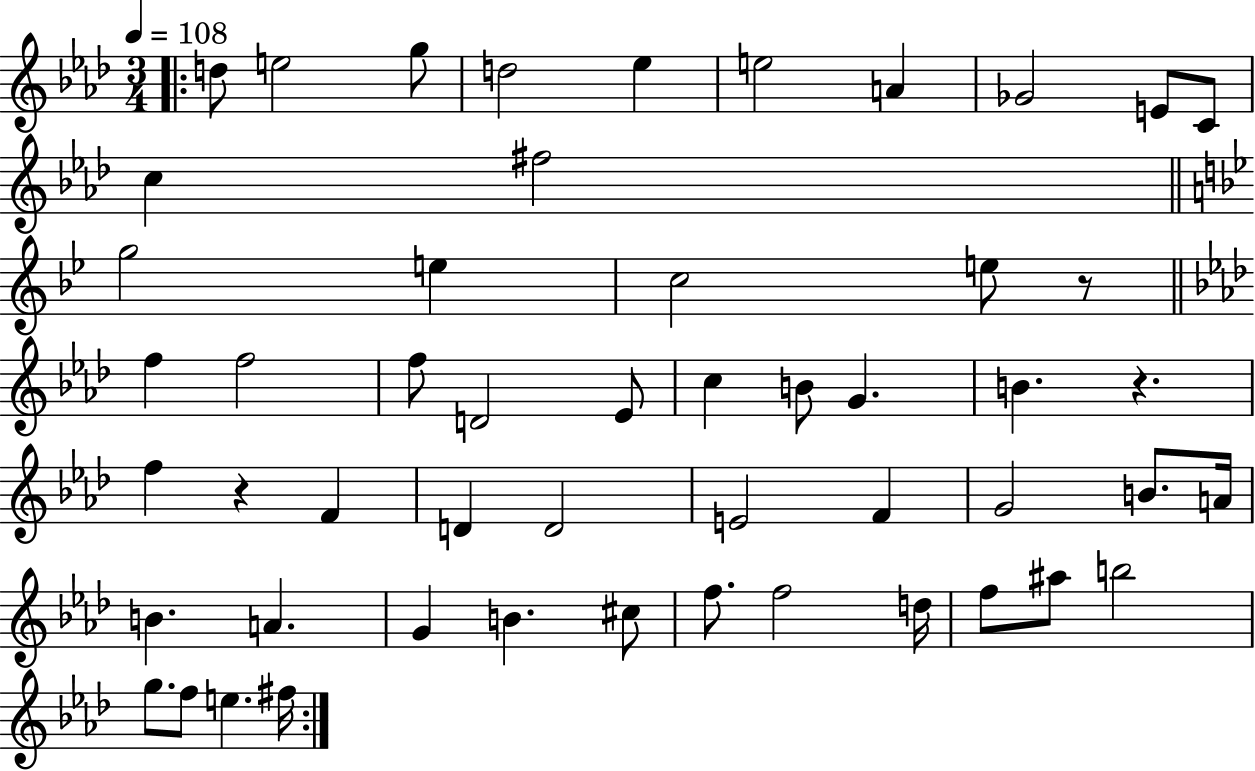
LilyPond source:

{
  \clef treble
  \numericTimeSignature
  \time 3/4
  \key aes \major
  \tempo 4 = 108
  \repeat volta 2 { \bar ".|:" d''8 e''2 g''8 | d''2 ees''4 | e''2 a'4 | ges'2 e'8 c'8 | \break c''4 fis''2 | \bar "||" \break \key g \minor g''2 e''4 | c''2 e''8 r8 | \bar "||" \break \key aes \major f''4 f''2 | f''8 d'2 ees'8 | c''4 b'8 g'4. | b'4. r4. | \break f''4 r4 f'4 | d'4 d'2 | e'2 f'4 | g'2 b'8. a'16 | \break b'4. a'4. | g'4 b'4. cis''8 | f''8. f''2 d''16 | f''8 ais''8 b''2 | \break g''8. f''8 e''4. fis''16 | }
}